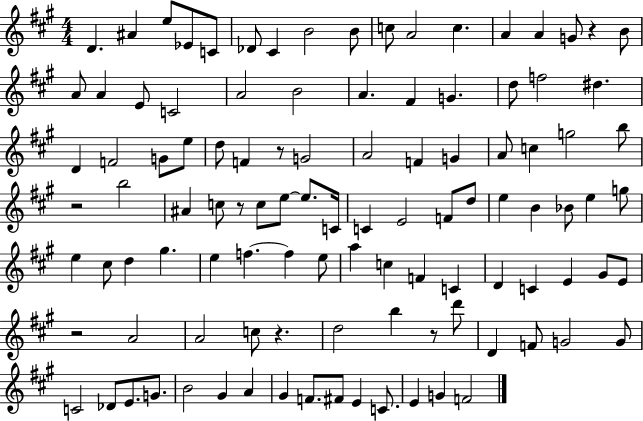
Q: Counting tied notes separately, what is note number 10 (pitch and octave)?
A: C5